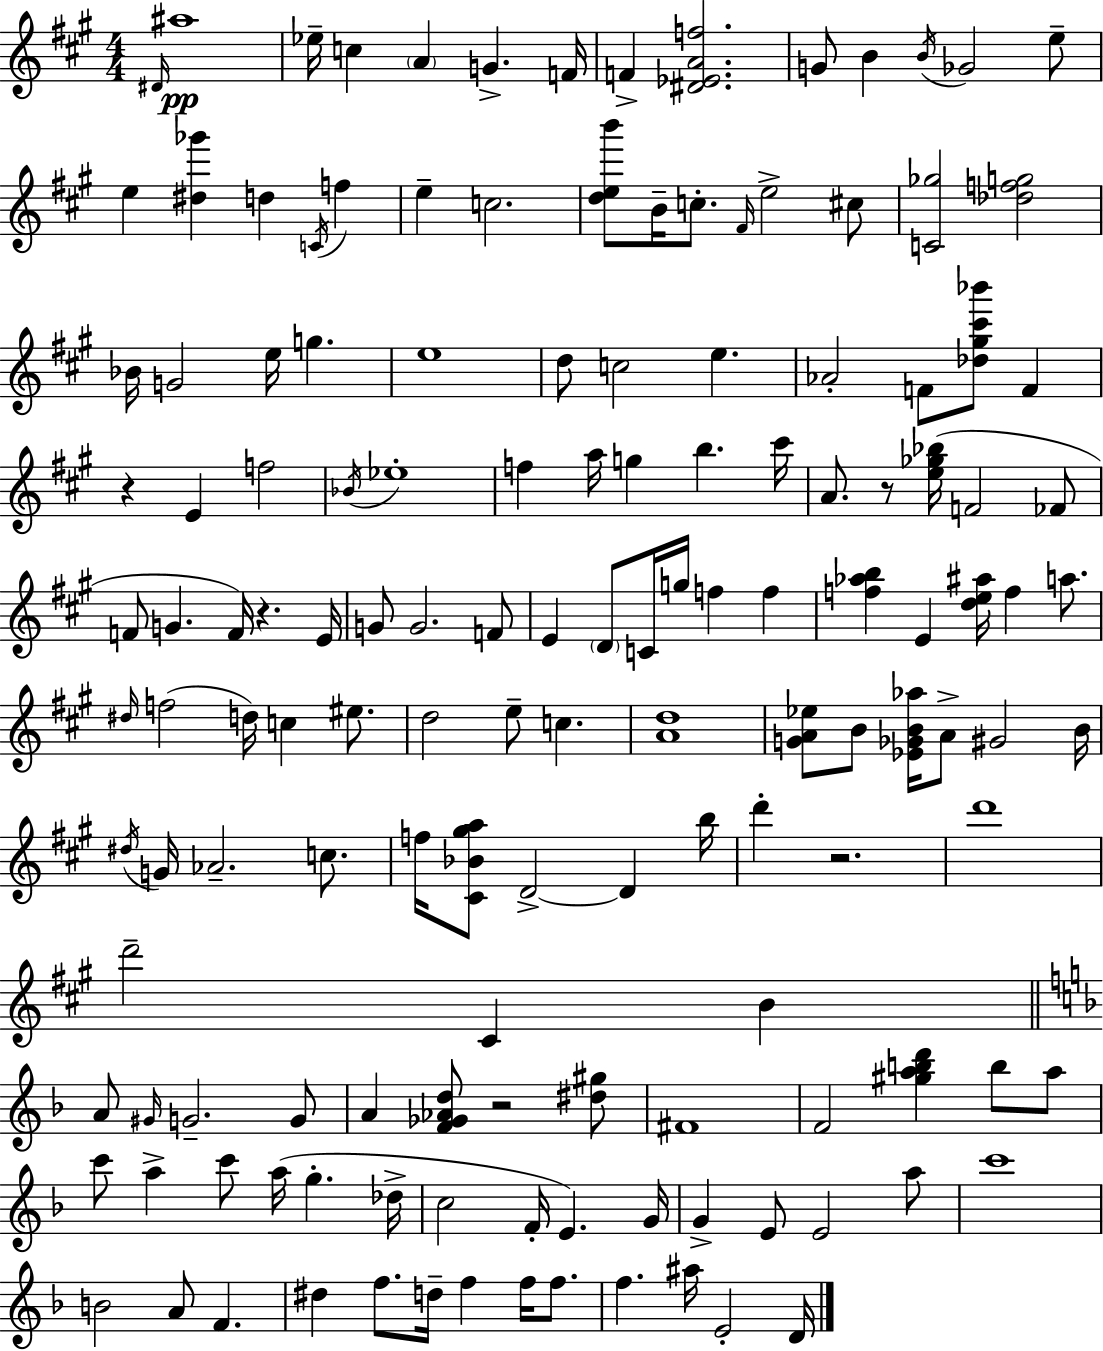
{
  \clef treble
  \numericTimeSignature
  \time 4/4
  \key a \major
  \grace { dis'16 }\pp ais''1 | ees''16-- c''4 \parenthesize a'4 g'4.-> f'16 | f'4-> <dis' ees' a' f''>2. | g'8 b'4 \acciaccatura { b'16 } ges'2 e''8-- | \break e''4 <dis'' ges'''>4 d''4 \acciaccatura { c'16 } f''4 | e''4-- c''2. | <d'' e'' b'''>8 b'16-- c''8.-. \grace { fis'16 } e''2-> cis''8 | <c' ges''>2 <des'' f'' g''>2 | \break bes'16 g'2 e''16 g''4. | e''1 | d''8 c''2 e''4. | aes'2-. f'8 <des'' gis'' cis''' bes'''>8 f'4 | \break r4 e'4 f''2 | \acciaccatura { bes'16 } ees''1-. | f''4 a''16 g''4 b''4. cis'''16 | a'8. r8 <e'' ges'' bes''>16( f'2 fes'8 | \break f'8 g'4. f'16) r4. e'16 | g'8 g'2. f'8 | e'4 \parenthesize d'8 c'16 g''16 f''4 f''4 | <f'' aes'' b''>4 e'4 <d'' e'' ais''>16 f''4 a''8. | \break \grace { dis''16 }( f''2 d''16) c''4 eis''8. | d''2 e''8-- c''4. | <a' d''>1 | <g' a' ees''>8 b'8 <ees' ges' b' aes''>16 a'8-> gis'2 b'16 | \break \acciaccatura { dis''16 } g'16 aes'2.-- c''8. | f''16 <cis' bes' gis'' a''>8 d'2->~ d'4 b''16 | d'''4-. r2. | d'''1 | \break d'''2-- cis'4 b'4 | \bar "||" \break \key d \minor a'8 \grace { gis'16 } g'2.-- g'8 | a'4 <f' ges' aes' d''>8 r2 <dis'' gis''>8 | fis'1 | f'2 <gis'' a'' b'' d'''>4 b''8 a''8 | \break c'''8 a''4-> c'''8 a''16( g''4.-. des''16-> | c''2 f'16-. e'4.) g'16 | g'4-> e'8 e'2 a''8 | c'''1 | \break b'2 a'8 f'4. | dis''4 f''8. d''16-- f''4 f''16 f''8. | f''4. ais''16 e'2-. d'16 | \bar "|."
}